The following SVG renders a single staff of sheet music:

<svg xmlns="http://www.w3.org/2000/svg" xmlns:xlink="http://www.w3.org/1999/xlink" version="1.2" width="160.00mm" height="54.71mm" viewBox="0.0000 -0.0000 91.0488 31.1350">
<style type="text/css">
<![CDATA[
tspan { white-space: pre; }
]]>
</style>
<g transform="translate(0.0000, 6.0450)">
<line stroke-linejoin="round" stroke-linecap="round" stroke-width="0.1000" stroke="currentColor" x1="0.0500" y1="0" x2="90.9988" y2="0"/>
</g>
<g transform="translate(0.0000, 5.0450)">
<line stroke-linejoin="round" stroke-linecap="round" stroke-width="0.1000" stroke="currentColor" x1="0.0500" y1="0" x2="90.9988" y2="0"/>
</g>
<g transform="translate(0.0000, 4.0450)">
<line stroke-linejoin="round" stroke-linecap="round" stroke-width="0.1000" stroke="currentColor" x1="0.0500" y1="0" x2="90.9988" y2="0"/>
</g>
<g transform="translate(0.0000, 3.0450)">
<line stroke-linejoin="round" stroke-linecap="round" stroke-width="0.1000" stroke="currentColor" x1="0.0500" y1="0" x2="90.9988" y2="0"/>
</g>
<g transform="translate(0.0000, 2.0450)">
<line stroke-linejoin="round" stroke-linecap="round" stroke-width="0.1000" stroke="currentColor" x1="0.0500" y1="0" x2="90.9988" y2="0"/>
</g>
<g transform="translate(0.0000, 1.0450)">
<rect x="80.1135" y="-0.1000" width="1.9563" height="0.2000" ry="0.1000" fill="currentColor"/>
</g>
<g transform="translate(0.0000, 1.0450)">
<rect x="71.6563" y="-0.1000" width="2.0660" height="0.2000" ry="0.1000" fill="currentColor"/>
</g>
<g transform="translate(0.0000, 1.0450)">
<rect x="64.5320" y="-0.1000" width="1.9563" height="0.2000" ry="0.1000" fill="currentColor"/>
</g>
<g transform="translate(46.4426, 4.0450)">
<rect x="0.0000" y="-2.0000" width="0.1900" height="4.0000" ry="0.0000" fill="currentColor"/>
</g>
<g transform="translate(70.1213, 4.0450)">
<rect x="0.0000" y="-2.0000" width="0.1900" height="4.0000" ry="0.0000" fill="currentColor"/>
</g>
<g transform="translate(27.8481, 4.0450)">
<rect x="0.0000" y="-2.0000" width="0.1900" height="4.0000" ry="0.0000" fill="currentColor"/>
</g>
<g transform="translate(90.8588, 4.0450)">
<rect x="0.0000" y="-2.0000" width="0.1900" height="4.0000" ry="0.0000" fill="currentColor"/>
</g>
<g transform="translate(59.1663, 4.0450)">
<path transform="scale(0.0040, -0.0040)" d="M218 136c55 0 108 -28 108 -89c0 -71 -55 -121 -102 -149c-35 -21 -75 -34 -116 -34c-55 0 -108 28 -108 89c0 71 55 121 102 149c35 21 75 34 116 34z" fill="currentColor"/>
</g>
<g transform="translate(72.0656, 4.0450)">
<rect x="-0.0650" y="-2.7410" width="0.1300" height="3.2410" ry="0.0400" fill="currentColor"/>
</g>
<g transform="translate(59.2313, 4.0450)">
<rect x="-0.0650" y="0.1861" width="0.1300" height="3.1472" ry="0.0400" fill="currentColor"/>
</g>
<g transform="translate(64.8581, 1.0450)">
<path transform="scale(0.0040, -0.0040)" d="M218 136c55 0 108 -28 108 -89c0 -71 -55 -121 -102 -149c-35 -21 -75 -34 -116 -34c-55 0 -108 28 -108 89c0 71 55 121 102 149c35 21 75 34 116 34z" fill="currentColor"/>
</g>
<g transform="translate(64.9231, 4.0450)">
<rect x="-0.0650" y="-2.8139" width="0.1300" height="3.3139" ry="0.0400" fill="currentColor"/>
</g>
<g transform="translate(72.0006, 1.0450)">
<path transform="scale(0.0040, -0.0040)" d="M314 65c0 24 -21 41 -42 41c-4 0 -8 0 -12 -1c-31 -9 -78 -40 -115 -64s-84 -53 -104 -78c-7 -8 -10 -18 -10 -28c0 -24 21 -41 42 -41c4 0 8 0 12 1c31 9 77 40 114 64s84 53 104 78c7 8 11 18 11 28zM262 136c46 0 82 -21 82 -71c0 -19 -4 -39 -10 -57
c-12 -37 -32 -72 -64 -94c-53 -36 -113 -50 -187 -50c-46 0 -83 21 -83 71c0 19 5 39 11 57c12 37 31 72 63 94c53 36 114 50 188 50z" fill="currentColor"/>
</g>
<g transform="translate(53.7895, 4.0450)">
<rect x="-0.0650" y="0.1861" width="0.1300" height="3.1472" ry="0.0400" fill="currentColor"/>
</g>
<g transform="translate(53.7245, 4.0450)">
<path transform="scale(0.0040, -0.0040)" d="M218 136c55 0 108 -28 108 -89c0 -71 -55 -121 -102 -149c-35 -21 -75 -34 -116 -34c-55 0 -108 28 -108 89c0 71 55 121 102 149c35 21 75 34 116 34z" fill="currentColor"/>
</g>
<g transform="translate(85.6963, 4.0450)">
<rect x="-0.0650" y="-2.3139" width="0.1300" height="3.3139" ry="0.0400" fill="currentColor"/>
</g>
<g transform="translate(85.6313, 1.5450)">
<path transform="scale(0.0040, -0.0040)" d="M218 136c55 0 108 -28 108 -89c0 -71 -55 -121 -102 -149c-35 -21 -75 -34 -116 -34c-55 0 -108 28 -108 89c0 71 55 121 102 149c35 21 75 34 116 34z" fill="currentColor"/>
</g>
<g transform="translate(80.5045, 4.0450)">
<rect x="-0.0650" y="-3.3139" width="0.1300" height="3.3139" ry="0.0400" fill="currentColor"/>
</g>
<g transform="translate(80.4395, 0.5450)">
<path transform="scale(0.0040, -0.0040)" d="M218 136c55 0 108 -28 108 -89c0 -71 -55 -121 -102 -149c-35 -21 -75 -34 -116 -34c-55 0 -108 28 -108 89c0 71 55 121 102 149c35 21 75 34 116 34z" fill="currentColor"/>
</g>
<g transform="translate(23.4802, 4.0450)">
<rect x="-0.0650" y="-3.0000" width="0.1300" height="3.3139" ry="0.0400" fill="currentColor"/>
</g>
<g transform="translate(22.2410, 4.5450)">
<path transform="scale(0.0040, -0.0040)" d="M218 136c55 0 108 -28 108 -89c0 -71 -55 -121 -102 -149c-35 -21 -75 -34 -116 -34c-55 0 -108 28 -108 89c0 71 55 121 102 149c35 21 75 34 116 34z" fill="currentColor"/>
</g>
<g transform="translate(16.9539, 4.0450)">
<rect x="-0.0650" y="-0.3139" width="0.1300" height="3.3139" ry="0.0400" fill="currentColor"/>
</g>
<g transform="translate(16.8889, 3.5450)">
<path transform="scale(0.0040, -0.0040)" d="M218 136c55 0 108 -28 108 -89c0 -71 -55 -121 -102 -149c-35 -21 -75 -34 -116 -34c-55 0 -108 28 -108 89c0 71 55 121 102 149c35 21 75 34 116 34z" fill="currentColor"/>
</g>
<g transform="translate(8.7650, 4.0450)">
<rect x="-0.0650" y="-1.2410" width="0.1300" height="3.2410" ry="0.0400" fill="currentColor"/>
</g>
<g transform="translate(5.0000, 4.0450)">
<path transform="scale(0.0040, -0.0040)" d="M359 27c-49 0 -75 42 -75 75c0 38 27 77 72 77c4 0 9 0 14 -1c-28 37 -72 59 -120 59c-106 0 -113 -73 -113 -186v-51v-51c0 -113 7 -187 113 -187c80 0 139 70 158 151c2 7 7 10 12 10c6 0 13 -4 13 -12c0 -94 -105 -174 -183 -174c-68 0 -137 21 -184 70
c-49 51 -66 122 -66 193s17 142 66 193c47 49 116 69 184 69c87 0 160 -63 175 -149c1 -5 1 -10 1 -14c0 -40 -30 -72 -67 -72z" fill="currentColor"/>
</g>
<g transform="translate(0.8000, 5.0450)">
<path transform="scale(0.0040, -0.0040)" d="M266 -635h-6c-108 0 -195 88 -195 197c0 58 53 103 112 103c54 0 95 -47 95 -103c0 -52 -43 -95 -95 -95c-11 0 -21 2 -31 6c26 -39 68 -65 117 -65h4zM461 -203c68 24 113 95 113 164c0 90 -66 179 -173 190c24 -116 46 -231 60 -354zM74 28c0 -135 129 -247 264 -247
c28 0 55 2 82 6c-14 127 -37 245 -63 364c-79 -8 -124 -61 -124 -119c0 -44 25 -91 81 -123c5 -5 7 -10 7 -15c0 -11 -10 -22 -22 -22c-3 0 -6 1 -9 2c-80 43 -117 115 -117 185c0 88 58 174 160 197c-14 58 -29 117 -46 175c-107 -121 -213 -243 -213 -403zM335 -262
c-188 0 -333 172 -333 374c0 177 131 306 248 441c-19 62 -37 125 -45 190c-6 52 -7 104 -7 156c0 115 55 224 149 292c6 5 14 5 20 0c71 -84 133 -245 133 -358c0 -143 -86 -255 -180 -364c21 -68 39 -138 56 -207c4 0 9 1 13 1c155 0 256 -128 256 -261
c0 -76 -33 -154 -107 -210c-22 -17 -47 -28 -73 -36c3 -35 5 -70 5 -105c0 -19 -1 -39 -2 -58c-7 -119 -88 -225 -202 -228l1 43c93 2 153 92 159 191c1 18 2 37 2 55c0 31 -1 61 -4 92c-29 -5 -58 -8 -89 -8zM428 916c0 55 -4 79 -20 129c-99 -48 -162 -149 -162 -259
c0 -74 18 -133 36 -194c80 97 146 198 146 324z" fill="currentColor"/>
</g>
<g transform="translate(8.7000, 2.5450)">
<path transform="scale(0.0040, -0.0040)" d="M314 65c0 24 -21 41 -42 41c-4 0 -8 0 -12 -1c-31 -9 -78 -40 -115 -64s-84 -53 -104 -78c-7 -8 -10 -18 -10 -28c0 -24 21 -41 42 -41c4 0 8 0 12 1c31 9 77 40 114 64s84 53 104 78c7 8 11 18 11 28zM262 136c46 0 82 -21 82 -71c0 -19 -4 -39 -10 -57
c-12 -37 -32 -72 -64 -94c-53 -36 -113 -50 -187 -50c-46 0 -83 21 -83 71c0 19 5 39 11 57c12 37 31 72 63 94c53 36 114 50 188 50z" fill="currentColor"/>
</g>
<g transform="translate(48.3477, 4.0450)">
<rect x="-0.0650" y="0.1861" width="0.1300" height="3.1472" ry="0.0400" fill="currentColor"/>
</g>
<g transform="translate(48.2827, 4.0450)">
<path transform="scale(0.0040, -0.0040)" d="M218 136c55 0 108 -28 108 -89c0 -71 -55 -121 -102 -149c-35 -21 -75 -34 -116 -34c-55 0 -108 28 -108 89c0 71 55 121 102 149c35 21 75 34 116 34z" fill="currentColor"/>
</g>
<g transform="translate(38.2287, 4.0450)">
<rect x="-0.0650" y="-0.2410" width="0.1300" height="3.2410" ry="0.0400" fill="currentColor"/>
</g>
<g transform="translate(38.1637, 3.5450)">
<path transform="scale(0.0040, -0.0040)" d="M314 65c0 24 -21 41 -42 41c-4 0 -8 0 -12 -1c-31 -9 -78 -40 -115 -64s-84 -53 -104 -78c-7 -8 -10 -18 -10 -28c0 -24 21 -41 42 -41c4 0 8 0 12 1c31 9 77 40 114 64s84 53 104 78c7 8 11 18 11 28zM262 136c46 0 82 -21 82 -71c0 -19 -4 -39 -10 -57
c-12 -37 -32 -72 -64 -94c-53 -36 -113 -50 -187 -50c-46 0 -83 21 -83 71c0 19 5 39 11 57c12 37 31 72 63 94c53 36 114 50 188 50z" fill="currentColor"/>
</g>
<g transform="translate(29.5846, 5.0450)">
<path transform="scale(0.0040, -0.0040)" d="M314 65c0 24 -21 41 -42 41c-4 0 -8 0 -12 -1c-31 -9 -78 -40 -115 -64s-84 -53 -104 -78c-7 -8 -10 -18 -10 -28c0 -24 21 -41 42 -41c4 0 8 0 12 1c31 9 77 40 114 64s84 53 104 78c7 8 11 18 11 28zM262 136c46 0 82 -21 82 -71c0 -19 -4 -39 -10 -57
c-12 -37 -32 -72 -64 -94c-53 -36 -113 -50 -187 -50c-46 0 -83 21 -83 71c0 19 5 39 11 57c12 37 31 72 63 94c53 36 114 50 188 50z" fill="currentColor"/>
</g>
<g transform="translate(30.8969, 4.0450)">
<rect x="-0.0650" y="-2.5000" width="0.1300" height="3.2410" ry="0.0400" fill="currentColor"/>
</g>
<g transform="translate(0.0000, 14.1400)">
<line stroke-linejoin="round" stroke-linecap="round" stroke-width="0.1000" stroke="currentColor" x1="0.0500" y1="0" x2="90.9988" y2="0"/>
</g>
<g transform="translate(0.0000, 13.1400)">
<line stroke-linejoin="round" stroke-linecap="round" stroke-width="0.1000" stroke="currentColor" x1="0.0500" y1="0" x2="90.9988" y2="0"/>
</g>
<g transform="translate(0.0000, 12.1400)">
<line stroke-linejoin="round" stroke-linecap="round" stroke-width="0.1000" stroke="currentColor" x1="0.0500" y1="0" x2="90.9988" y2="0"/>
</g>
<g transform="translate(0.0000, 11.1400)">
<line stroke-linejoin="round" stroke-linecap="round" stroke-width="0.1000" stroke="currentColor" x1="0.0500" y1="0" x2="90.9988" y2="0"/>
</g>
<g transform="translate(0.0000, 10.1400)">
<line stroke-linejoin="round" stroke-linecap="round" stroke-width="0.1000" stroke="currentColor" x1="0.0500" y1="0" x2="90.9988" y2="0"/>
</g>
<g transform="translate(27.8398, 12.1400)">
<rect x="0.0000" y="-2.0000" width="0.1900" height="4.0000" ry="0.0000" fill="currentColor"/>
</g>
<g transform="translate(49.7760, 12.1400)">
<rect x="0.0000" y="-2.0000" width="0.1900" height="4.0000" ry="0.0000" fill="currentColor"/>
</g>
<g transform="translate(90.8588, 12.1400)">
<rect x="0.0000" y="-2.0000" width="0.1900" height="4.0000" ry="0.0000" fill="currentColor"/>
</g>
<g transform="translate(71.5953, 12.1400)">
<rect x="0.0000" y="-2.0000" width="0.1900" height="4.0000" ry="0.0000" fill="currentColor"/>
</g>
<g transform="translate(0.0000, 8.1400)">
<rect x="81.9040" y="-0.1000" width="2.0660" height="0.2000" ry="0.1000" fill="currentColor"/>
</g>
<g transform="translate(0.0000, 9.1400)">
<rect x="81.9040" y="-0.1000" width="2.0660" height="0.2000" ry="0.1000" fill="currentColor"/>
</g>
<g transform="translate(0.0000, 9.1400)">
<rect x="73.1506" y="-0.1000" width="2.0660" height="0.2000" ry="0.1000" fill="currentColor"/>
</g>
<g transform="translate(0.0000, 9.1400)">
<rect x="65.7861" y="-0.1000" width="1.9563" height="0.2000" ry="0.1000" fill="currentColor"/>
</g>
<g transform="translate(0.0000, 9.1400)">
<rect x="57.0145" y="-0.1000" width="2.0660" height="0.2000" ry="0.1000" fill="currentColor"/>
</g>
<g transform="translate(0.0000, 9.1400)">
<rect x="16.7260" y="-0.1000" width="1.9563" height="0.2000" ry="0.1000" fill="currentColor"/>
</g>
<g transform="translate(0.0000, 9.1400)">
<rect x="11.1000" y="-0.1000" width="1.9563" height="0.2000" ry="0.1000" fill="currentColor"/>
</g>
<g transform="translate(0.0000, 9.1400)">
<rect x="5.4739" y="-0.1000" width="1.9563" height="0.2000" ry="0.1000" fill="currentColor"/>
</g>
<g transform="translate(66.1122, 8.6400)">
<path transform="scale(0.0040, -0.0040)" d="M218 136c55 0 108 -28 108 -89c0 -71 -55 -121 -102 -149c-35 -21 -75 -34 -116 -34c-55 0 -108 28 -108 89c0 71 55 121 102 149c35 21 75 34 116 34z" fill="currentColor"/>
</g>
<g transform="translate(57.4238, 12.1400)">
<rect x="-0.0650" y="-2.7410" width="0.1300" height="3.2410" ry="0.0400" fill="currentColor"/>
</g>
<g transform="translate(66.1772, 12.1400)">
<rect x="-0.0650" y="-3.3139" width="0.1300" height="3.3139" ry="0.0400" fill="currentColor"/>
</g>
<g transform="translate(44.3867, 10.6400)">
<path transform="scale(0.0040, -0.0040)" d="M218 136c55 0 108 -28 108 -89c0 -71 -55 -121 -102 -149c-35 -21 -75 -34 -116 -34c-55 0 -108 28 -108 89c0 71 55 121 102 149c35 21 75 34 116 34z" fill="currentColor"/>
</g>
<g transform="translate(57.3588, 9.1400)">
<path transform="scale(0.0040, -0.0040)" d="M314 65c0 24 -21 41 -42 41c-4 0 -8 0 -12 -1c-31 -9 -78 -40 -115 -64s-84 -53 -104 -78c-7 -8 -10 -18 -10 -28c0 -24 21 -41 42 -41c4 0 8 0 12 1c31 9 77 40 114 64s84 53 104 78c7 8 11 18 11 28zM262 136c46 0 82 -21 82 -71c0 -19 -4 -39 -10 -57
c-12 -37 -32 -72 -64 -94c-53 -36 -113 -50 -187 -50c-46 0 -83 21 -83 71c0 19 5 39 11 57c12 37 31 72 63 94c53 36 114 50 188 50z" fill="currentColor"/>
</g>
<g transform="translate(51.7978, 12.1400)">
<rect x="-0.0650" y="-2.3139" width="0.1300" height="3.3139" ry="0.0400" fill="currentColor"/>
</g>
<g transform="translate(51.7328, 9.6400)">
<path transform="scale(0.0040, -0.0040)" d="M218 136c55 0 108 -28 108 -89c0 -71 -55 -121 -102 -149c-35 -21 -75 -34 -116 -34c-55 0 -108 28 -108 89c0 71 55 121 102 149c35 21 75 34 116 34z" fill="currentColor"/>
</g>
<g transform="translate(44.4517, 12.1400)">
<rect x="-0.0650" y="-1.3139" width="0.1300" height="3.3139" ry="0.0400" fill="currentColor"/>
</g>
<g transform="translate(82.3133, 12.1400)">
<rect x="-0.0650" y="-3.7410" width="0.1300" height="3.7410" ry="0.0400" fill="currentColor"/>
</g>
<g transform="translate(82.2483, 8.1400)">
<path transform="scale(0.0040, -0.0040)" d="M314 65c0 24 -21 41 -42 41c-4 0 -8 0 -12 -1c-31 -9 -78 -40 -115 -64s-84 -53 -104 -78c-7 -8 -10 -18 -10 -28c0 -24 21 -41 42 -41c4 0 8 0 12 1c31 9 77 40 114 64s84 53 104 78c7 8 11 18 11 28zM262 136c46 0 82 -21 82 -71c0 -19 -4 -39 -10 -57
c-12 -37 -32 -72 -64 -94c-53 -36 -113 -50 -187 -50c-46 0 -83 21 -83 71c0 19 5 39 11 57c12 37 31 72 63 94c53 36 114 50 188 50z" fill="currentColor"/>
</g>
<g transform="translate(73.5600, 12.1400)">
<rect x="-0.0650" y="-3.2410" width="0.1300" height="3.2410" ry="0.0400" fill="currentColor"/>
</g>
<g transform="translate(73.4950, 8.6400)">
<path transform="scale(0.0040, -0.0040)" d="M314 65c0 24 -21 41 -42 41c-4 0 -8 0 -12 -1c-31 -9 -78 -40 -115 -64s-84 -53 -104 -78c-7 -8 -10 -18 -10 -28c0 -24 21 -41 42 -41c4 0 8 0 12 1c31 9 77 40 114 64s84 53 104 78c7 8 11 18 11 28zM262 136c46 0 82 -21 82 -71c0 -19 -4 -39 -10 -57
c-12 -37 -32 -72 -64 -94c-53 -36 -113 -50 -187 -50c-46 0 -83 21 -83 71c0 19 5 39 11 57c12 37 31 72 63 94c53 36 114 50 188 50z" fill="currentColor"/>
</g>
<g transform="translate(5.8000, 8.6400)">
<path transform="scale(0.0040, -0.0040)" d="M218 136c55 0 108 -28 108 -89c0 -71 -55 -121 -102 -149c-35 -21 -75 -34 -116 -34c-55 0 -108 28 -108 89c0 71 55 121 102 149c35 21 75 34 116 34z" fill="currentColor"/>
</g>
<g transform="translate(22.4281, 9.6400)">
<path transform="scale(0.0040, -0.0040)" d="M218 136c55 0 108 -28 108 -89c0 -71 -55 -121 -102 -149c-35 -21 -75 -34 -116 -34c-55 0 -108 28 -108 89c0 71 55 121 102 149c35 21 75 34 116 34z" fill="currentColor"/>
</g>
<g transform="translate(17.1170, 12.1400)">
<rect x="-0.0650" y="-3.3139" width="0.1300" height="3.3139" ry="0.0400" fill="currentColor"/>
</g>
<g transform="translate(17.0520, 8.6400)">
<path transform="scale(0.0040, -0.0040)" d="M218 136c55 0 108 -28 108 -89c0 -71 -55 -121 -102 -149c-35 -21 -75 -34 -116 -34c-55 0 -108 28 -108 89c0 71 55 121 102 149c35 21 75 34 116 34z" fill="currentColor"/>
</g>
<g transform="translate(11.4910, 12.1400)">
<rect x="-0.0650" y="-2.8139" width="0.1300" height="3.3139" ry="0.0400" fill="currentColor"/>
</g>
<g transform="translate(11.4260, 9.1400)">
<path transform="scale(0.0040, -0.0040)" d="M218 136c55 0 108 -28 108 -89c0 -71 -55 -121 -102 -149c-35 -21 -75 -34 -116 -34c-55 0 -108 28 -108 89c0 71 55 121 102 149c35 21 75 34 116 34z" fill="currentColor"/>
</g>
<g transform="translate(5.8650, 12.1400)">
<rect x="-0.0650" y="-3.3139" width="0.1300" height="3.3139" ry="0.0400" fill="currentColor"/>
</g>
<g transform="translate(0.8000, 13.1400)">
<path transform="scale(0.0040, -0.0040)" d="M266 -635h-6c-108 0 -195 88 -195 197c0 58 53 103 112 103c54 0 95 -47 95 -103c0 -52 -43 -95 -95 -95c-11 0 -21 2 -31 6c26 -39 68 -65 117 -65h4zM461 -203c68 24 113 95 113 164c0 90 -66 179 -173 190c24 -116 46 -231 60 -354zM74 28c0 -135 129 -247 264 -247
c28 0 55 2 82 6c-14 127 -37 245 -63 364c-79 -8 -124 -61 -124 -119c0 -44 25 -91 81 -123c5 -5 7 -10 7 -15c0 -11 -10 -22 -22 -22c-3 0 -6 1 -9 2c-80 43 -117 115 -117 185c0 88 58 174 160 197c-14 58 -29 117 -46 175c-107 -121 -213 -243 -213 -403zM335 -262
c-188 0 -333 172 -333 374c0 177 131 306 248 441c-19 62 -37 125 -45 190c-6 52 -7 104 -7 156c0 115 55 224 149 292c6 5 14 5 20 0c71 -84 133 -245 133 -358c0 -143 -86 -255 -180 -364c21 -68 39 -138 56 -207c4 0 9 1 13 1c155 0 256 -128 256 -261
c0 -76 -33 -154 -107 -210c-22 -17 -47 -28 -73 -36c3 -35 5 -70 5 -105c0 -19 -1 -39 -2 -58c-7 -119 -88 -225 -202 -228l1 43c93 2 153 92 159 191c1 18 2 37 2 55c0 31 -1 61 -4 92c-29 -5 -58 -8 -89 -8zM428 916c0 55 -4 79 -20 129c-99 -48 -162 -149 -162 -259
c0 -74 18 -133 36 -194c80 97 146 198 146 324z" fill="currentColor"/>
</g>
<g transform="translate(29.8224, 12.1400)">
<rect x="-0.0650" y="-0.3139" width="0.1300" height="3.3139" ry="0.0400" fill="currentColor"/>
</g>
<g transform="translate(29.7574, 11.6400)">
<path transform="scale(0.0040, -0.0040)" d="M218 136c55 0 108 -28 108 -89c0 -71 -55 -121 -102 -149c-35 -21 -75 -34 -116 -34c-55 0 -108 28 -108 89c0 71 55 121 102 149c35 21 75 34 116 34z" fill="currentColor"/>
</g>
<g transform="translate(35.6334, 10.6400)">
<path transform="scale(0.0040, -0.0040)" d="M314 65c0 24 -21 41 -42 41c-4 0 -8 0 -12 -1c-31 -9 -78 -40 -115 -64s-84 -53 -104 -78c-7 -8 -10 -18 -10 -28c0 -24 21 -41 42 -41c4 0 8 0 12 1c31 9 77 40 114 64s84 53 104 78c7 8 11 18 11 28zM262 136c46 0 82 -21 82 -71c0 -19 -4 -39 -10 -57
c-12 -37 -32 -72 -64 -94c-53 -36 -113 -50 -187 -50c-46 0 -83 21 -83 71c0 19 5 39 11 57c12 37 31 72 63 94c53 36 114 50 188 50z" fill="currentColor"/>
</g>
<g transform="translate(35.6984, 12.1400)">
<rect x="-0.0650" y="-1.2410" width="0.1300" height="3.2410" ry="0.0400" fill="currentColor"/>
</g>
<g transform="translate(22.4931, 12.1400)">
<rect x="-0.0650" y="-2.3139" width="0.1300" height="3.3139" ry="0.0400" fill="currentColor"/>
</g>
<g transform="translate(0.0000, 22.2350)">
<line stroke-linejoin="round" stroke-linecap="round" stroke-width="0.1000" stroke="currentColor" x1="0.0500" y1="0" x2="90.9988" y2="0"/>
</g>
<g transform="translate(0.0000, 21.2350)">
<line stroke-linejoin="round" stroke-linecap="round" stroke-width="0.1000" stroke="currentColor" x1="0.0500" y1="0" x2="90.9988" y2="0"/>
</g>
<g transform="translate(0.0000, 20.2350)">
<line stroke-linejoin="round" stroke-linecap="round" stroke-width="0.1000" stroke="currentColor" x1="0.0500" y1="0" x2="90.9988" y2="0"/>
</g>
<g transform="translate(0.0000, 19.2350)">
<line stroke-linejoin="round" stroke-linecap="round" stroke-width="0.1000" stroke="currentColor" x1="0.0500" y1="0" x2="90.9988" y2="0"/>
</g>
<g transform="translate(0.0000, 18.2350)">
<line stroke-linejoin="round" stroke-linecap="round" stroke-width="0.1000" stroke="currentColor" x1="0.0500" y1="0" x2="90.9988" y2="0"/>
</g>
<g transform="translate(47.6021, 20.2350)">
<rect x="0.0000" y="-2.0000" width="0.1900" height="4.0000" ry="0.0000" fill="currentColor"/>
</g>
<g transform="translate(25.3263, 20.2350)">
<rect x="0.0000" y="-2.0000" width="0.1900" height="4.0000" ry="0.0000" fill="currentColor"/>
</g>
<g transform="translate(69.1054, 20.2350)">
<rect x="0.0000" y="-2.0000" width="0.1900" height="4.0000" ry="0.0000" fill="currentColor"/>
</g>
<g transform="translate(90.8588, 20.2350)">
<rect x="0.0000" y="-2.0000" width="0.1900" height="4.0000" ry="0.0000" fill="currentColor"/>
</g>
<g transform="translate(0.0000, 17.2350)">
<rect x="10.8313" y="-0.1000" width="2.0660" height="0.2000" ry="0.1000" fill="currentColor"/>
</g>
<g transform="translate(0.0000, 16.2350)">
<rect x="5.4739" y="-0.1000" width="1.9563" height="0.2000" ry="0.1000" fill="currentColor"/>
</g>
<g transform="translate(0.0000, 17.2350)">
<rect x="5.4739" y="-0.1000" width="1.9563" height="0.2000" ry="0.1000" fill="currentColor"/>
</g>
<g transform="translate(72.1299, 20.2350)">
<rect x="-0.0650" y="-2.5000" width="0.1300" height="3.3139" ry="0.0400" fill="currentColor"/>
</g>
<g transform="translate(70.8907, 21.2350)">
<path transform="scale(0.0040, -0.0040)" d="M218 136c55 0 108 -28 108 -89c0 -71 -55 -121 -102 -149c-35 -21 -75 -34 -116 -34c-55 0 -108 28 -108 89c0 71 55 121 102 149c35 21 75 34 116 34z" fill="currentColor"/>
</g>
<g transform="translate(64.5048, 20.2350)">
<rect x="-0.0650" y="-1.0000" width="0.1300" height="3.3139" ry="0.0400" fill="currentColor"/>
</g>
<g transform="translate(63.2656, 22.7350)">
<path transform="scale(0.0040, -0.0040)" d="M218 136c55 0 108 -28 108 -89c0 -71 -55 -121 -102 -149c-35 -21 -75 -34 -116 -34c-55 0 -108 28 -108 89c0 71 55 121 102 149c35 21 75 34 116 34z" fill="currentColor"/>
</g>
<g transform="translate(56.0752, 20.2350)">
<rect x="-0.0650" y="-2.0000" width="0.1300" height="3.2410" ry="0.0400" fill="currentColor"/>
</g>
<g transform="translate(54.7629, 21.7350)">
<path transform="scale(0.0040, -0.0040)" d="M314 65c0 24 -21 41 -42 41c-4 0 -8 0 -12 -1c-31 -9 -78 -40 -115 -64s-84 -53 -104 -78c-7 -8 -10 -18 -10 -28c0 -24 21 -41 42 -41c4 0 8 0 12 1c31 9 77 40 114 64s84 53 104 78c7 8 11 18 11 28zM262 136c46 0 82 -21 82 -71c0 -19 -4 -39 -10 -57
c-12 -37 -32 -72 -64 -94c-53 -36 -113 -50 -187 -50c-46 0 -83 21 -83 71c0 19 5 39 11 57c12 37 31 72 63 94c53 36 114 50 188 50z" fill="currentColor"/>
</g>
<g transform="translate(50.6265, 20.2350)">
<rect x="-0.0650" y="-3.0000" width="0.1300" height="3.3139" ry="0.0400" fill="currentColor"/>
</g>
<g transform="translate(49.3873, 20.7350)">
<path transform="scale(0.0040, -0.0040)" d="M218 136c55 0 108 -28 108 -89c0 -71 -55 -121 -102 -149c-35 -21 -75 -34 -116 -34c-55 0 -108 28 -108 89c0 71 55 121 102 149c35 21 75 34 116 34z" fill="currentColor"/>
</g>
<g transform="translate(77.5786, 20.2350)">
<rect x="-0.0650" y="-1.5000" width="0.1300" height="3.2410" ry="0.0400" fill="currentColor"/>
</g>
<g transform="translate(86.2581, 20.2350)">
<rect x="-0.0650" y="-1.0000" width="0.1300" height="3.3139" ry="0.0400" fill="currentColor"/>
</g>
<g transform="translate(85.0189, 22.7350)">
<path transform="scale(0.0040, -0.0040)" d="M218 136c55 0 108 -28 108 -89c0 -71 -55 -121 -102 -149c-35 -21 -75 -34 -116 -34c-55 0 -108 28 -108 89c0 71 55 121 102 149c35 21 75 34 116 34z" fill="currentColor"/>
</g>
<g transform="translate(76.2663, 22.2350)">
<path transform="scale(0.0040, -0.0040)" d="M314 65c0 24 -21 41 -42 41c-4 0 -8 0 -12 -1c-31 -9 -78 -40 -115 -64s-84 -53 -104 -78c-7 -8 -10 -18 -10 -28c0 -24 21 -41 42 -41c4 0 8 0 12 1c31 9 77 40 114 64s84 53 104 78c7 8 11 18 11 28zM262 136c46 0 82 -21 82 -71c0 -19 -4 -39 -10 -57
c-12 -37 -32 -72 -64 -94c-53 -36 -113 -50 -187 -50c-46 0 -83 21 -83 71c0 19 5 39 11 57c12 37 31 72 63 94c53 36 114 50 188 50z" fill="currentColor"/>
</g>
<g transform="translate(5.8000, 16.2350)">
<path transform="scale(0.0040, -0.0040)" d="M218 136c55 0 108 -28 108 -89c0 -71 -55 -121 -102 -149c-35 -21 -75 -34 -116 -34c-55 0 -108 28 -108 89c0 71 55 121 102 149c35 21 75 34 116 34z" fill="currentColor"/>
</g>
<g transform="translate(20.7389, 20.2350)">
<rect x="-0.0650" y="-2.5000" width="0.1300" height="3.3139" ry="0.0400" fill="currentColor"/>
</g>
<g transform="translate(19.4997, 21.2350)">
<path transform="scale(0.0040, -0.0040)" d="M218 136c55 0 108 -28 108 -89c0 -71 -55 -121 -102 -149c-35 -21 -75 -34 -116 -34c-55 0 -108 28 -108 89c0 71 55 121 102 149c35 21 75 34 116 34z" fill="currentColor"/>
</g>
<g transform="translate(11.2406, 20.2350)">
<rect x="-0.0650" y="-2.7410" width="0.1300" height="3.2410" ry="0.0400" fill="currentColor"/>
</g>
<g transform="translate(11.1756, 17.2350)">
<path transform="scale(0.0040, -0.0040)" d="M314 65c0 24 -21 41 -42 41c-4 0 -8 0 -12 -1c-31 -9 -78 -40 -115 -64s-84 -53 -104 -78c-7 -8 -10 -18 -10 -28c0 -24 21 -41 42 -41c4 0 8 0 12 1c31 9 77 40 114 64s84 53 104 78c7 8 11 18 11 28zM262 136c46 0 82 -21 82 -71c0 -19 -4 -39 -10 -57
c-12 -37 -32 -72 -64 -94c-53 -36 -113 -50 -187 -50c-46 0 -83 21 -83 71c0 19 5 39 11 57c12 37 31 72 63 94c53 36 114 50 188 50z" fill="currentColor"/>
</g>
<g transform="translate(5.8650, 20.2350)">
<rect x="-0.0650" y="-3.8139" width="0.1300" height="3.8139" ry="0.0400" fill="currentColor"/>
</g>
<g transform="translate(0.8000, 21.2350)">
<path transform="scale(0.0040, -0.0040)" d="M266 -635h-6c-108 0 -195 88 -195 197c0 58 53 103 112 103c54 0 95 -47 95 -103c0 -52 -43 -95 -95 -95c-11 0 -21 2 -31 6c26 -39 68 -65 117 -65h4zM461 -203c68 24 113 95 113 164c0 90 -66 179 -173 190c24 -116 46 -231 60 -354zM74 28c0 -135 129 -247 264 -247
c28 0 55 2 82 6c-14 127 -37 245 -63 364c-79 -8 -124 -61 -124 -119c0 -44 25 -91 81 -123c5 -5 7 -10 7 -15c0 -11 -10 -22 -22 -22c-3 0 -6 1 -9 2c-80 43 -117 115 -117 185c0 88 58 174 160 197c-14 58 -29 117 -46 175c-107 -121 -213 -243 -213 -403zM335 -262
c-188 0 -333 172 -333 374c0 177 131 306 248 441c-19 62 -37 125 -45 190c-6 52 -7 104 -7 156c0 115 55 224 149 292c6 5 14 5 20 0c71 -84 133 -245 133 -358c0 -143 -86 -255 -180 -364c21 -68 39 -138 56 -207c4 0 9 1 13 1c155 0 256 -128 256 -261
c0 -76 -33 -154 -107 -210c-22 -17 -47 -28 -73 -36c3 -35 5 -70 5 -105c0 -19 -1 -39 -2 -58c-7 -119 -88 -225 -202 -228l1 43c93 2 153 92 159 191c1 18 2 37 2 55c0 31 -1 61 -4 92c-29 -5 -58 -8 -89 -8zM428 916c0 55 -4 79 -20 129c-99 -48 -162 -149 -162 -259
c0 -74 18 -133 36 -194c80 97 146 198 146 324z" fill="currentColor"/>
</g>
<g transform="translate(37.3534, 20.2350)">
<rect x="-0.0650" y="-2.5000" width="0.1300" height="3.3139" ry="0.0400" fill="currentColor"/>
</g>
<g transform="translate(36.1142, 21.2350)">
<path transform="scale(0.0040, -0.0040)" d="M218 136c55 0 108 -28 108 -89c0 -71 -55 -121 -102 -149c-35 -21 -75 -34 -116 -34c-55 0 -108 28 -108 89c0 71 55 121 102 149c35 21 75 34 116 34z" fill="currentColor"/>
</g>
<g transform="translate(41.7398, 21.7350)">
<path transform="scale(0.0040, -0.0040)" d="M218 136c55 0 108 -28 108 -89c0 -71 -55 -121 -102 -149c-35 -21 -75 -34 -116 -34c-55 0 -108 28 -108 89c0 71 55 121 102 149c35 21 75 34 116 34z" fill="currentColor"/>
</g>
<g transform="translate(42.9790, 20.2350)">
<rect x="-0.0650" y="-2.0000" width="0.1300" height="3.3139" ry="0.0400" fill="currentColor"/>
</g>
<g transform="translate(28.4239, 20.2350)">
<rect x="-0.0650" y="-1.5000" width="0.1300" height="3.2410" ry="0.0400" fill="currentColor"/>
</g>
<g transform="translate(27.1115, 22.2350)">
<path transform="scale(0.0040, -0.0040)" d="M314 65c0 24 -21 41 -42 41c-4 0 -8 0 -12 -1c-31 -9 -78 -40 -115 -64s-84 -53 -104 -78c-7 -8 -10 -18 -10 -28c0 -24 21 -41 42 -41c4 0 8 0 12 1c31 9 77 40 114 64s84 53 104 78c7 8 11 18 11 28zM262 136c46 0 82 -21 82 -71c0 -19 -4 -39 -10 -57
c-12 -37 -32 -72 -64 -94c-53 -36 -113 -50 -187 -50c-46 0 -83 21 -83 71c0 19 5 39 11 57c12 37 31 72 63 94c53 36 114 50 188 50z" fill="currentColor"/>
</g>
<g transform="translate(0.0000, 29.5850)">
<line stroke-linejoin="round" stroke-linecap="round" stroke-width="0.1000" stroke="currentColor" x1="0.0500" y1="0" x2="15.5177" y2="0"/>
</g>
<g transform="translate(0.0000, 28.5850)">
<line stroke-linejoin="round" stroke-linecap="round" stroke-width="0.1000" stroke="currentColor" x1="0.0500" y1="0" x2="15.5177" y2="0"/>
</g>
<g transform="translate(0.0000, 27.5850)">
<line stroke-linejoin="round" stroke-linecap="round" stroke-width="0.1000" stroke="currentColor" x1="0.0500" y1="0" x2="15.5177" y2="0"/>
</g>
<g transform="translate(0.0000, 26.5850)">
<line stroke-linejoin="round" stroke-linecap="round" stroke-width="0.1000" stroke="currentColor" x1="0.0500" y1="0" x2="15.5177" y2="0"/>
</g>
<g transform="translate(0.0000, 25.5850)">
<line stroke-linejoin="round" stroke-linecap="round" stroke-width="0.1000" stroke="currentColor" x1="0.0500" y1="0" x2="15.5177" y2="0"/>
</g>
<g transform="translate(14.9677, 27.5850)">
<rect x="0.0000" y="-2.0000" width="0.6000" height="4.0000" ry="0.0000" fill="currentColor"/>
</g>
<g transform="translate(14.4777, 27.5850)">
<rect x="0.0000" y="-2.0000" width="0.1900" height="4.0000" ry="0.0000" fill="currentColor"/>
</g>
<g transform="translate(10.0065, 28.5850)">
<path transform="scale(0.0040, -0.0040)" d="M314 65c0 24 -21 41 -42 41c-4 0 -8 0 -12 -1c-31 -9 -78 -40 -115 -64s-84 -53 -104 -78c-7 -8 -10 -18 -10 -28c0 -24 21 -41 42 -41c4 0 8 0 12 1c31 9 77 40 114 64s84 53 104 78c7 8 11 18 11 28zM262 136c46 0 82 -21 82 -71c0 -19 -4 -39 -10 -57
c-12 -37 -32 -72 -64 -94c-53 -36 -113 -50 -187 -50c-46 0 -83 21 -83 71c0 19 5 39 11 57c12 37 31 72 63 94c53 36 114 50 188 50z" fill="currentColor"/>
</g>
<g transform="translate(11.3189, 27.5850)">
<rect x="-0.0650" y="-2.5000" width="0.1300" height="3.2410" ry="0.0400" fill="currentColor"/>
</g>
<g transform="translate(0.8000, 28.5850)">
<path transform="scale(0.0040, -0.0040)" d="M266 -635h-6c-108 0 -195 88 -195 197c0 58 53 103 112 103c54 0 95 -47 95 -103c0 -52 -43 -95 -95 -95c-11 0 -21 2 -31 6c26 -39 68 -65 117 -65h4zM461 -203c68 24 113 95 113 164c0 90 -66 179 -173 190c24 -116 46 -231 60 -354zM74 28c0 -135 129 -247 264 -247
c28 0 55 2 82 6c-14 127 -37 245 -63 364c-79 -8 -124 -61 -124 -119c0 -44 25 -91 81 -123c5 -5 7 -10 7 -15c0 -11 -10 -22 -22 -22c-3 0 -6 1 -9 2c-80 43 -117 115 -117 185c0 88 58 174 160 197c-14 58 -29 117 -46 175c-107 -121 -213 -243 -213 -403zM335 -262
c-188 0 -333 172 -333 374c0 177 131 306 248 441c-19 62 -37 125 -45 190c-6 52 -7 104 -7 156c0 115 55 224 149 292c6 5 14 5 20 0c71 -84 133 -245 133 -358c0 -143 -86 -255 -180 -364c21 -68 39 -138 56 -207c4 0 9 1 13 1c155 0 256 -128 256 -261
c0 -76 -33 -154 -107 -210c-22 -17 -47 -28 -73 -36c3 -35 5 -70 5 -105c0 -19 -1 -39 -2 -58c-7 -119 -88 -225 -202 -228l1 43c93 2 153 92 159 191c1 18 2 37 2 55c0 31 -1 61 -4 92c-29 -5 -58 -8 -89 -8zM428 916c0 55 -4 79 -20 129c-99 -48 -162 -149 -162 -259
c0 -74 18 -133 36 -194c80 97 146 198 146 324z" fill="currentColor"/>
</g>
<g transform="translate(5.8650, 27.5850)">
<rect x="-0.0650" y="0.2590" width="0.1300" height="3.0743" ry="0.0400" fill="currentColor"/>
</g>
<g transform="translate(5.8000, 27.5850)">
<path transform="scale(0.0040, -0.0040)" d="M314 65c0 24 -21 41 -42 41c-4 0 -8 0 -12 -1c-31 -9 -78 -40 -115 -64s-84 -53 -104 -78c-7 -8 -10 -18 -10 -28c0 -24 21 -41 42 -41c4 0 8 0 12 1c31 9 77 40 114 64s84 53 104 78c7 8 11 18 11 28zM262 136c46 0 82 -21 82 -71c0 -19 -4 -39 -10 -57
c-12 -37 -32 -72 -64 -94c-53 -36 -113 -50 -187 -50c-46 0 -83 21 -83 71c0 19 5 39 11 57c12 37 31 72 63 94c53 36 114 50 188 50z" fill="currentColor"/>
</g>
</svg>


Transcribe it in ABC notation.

X:1
T:
M:C
L:1/8
K:C
e4 c2 A2 | G4 c4 | B2 B2 B2 a2 | a4 b2 g2 |
b2 a2 b2 g2 | c2 e4 e2 | g2 a4 b2 | b4 c'4 |
c'2 a4 G2 | E4 G2 F2 | A2 F4 D2 | G2 E4 D2 |
B4 G4 |]